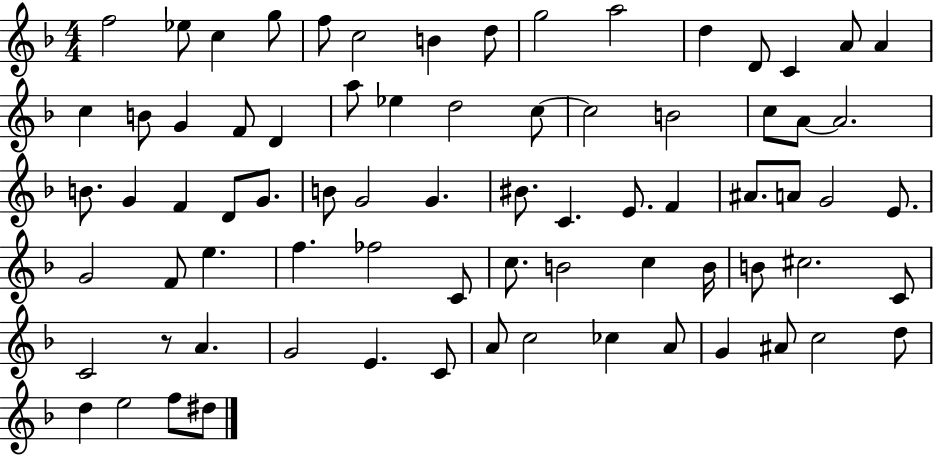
F5/h Eb5/e C5/q G5/e F5/e C5/h B4/q D5/e G5/h A5/h D5/q D4/e C4/q A4/e A4/q C5/q B4/e G4/q F4/e D4/q A5/e Eb5/q D5/h C5/e C5/h B4/h C5/e A4/e A4/h. B4/e. G4/q F4/q D4/e G4/e. B4/e G4/h G4/q. B#4/e. C4/q. E4/e. F4/q A#4/e. A4/e G4/h E4/e. G4/h F4/e E5/q. F5/q. Fb5/h C4/e C5/e. B4/h C5/q B4/s B4/e C#5/h. C4/e C4/h R/e A4/q. G4/h E4/q. C4/e A4/e C5/h Cb5/q A4/e G4/q A#4/e C5/h D5/e D5/q E5/h F5/e D#5/e